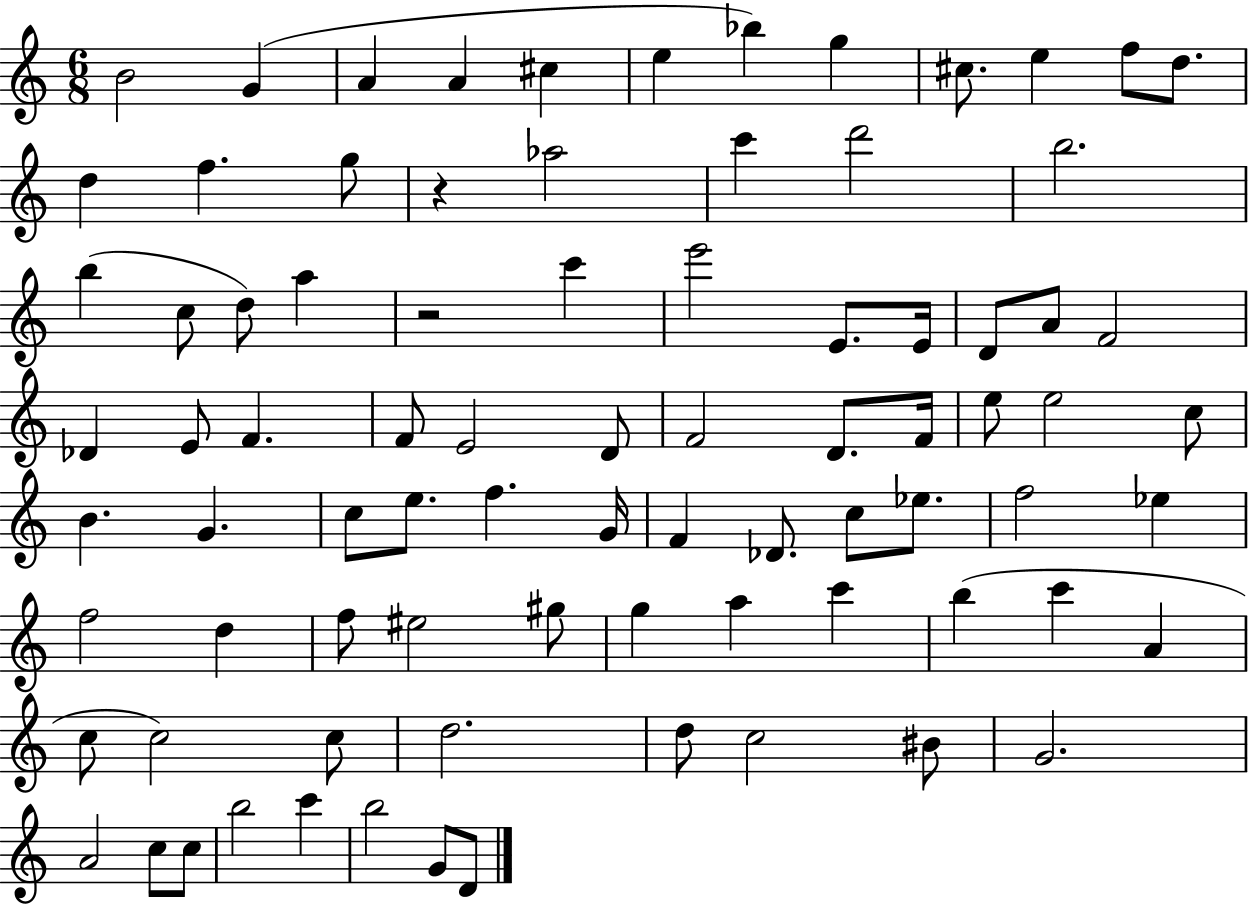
X:1
T:
M:6/8
L:1/8
K:C
B4 (G2 | A2 A2 ^c2 | e2 _b2) g2 | ^c3/2 e2 f d3/2 |
d2 f3 g | z2 _a4 | c'2 d'4 | b6 |
(b2 c d) a2 | z4 c'2 | e'4 E3/2 E/2 | D A F4 |
_D2 E F3 | F E4 D | F4 D3/2 F/2 | e e4 c |
B3 G3 | c e3/2 f3 G/2 | F2 _D3/2 c _e3/2 | f4 _e2 |
f4 d2 | f ^e4 ^g | g2 a2 c'2 | (b2 c'2 A2 |
c c4) c | d6 | d c4 ^B | G6 |
A4 c c | b4 c'2 | b4 G D |]